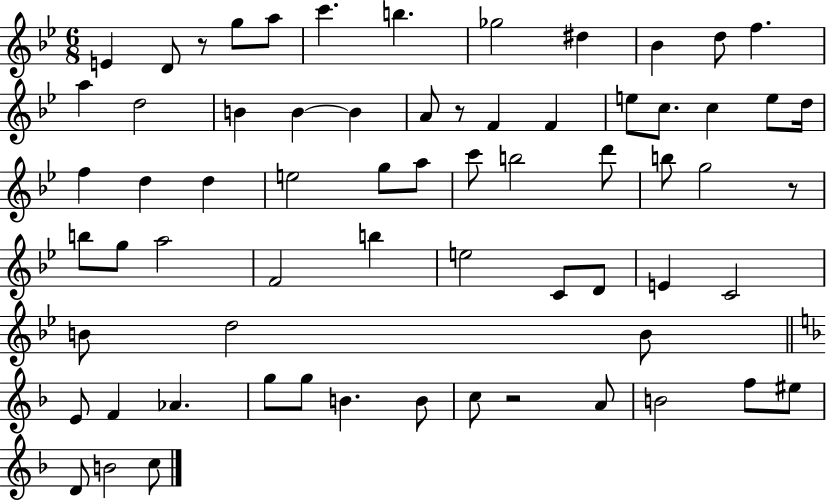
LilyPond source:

{
  \clef treble
  \numericTimeSignature
  \time 6/8
  \key bes \major
  e'4 d'8 r8 g''8 a''8 | c'''4. b''4. | ges''2 dis''4 | bes'4 d''8 f''4. | \break a''4 d''2 | b'4 b'4~ b'4 | a'8 r8 f'4 f'4 | e''8 c''8. c''4 e''8 d''16 | \break f''4 d''4 d''4 | e''2 g''8 a''8 | c'''8 b''2 d'''8 | b''8 g''2 r8 | \break b''8 g''8 a''2 | f'2 b''4 | e''2 c'8 d'8 | e'4 c'2 | \break b'8 d''2 b'8 | \bar "||" \break \key f \major e'8 f'4 aes'4. | g''8 g''8 b'4. b'8 | c''8 r2 a'8 | b'2 f''8 eis''8 | \break d'8 b'2 c''8 | \bar "|."
}